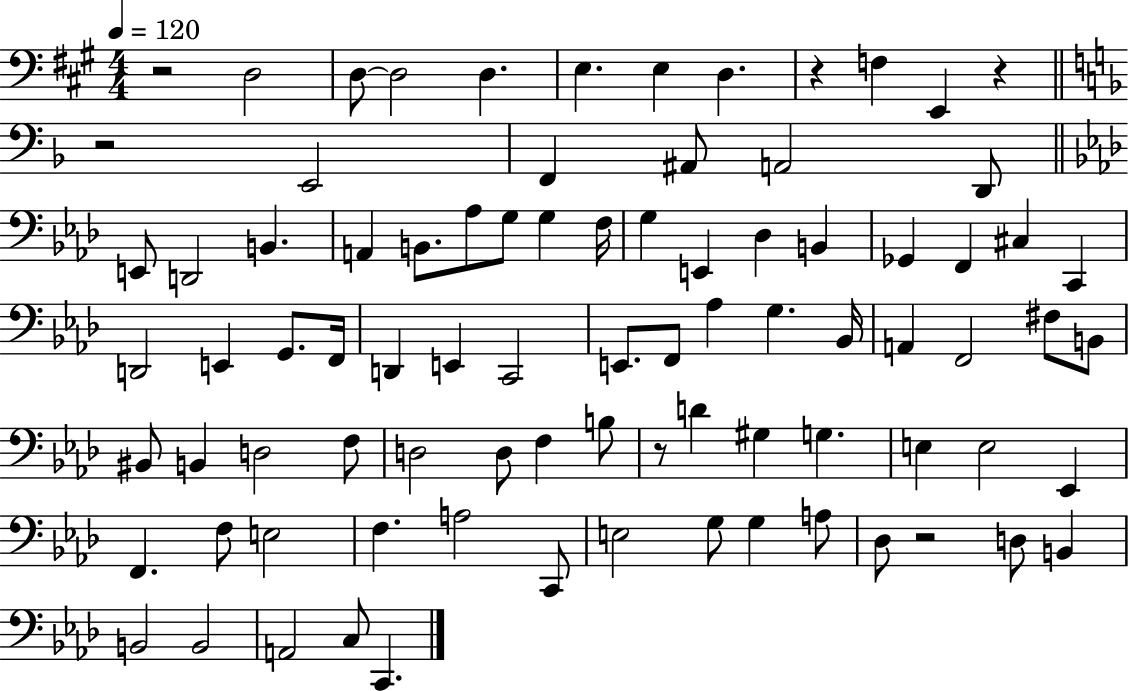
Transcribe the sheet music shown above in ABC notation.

X:1
T:
M:4/4
L:1/8
Q:1/4=120
K:A clef=bass
z4 D,4 | D,- D,4 D,3 | E,3 E,2 D,3 | z2 =F,2 E,,2 z2 ||
K:Dm clef=bass
z4 E,,4 | F,,2 ^A,, =A,,4 D,, ||
K:Fm clef=bass
=E,, =D,,4 =B,,3 | =A,,2 =B,,3/2 _A, G, G,2 F,/2 | G,2 =E,,2 D,2 =B,,2 | _G,,2 F,,2 ^C,2 =C,,2 |
=D,,4 =E,,2 G,,3/2 F,,/2 | =D,,2 =E,,2 C,,4 | =E,,3/2 F,, A,2 G,3 B,,/2 | =A,,2 F,,4 ^F, =B,, |
^B,, =B,,2 =D,4 F, | =D,4 =D, F,2 =B, | z =D2 ^G,2 =G,3 | =E,2 =E,4 _E,,2 |
F,,3 F, =E,4 | F,3 =A,4 C,, | =E,4 G, G,2 =A, | D, z4 =D, =B,,2 |
=B,,4 =B,,4 | =A,,4 C, C,,3 |]